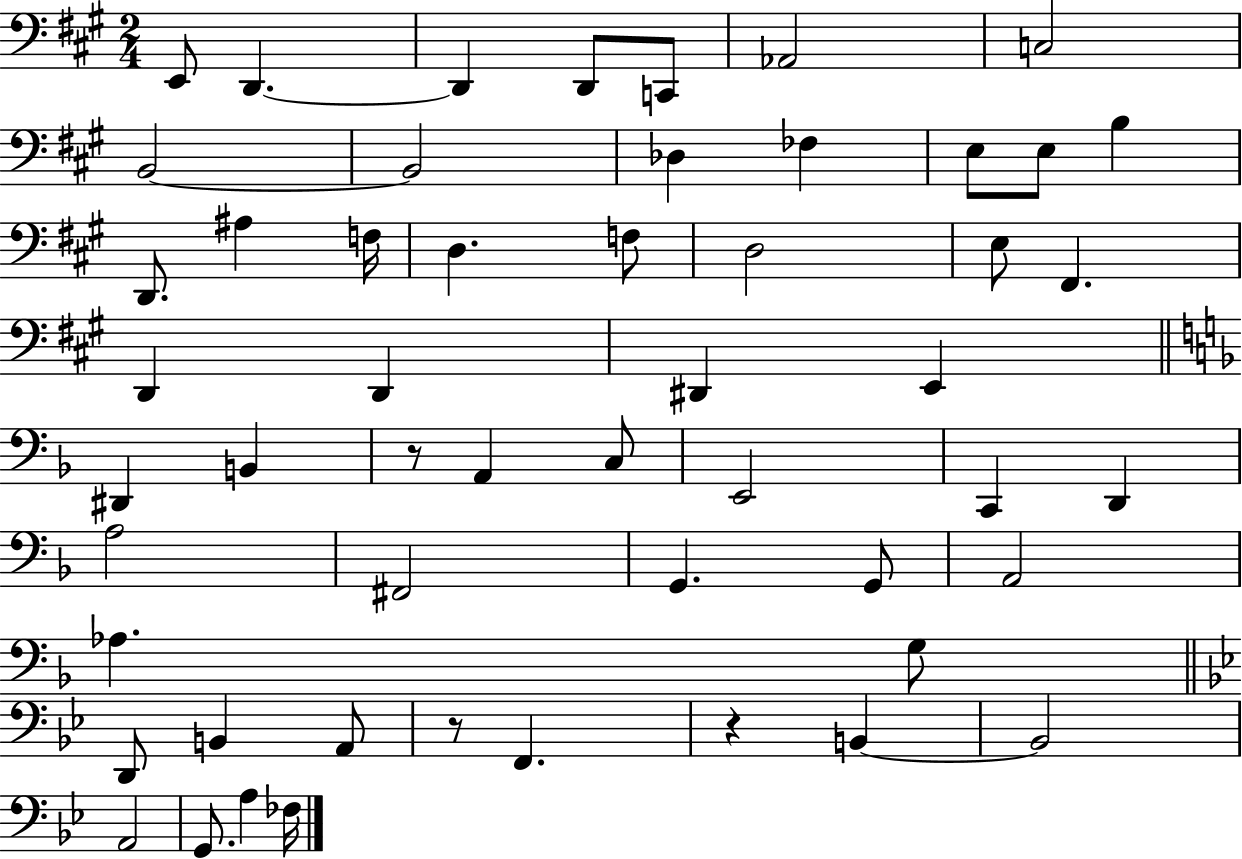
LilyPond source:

{
  \clef bass
  \numericTimeSignature
  \time 2/4
  \key a \major
  e,8 d,4.~ | d,4 d,8 c,8 | aes,2 | c2 | \break b,2~ | b,2 | des4 fes4 | e8 e8 b4 | \break d,8. ais4 f16 | d4. f8 | d2 | e8 fis,4. | \break d,4 d,4 | dis,4 e,4 | \bar "||" \break \key f \major dis,4 b,4 | r8 a,4 c8 | e,2 | c,4 d,4 | \break a2 | fis,2 | g,4. g,8 | a,2 | \break aes4. g8 | \bar "||" \break \key bes \major d,8 b,4 a,8 | r8 f,4. | r4 b,4~ | b,2 | \break a,2 | g,8. a4 fes16 | \bar "|."
}